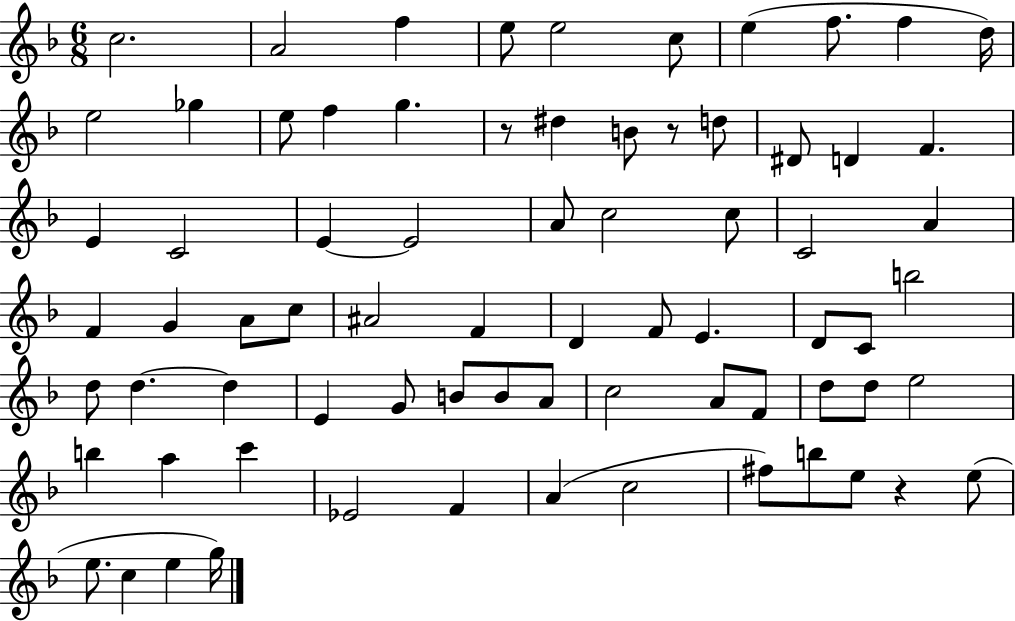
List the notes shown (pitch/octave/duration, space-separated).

C5/h. A4/h F5/q E5/e E5/h C5/e E5/q F5/e. F5/q D5/s E5/h Gb5/q E5/e F5/q G5/q. R/e D#5/q B4/e R/e D5/e D#4/e D4/q F4/q. E4/q C4/h E4/q E4/h A4/e C5/h C5/e C4/h A4/q F4/q G4/q A4/e C5/e A#4/h F4/q D4/q F4/e E4/q. D4/e C4/e B5/h D5/e D5/q. D5/q E4/q G4/e B4/e B4/e A4/e C5/h A4/e F4/e D5/e D5/e E5/h B5/q A5/q C6/q Eb4/h F4/q A4/q C5/h F#5/e B5/e E5/e R/q E5/e E5/e. C5/q E5/q G5/s